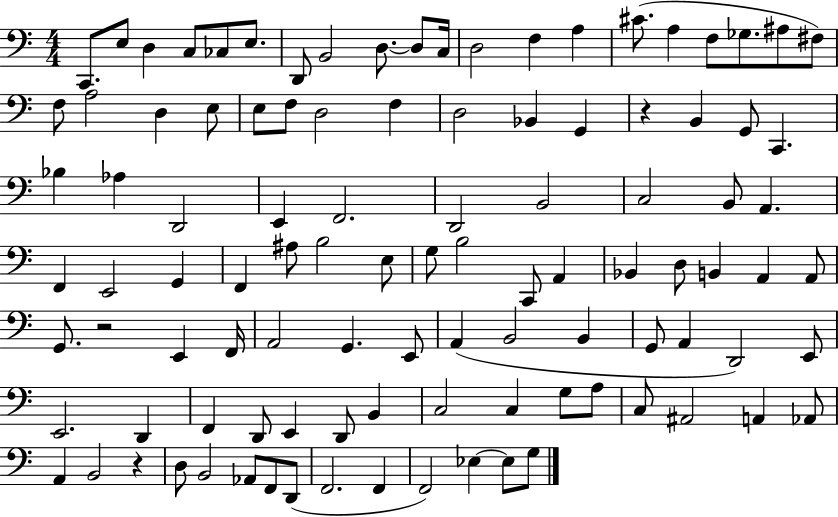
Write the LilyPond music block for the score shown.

{
  \clef bass
  \numericTimeSignature
  \time 4/4
  \key c \major
  c,8. e8 d4 c8 ces8 e8. | d,8 b,2 d8.~ d8 c16 | d2 f4 a4 | cis'8.( a4 f8 ges8. ais8 fis8) | \break f8 a2 d4 e8 | e8 f8 d2 f4 | d2 bes,4 g,4 | r4 b,4 g,8 c,4. | \break bes4 aes4 d,2 | e,4 f,2. | d,2 b,2 | c2 b,8 a,4. | \break f,4 e,2 g,4 | f,4 ais8 b2 e8 | g8 b2 c,8 a,4 | bes,4 d8 b,4 a,4 a,8 | \break g,8. r2 e,4 f,16 | a,2 g,4. e,8 | a,4( b,2 b,4 | g,8 a,4 d,2) e,8 | \break e,2. d,4 | f,4 d,8 e,4 d,8 b,4 | c2 c4 g8 a8 | c8 ais,2 a,4 aes,8 | \break a,4 b,2 r4 | d8 b,2 aes,8 f,8 d,8( | f,2. f,4 | f,2) ees4~ ees8 g8 | \break \bar "|."
}